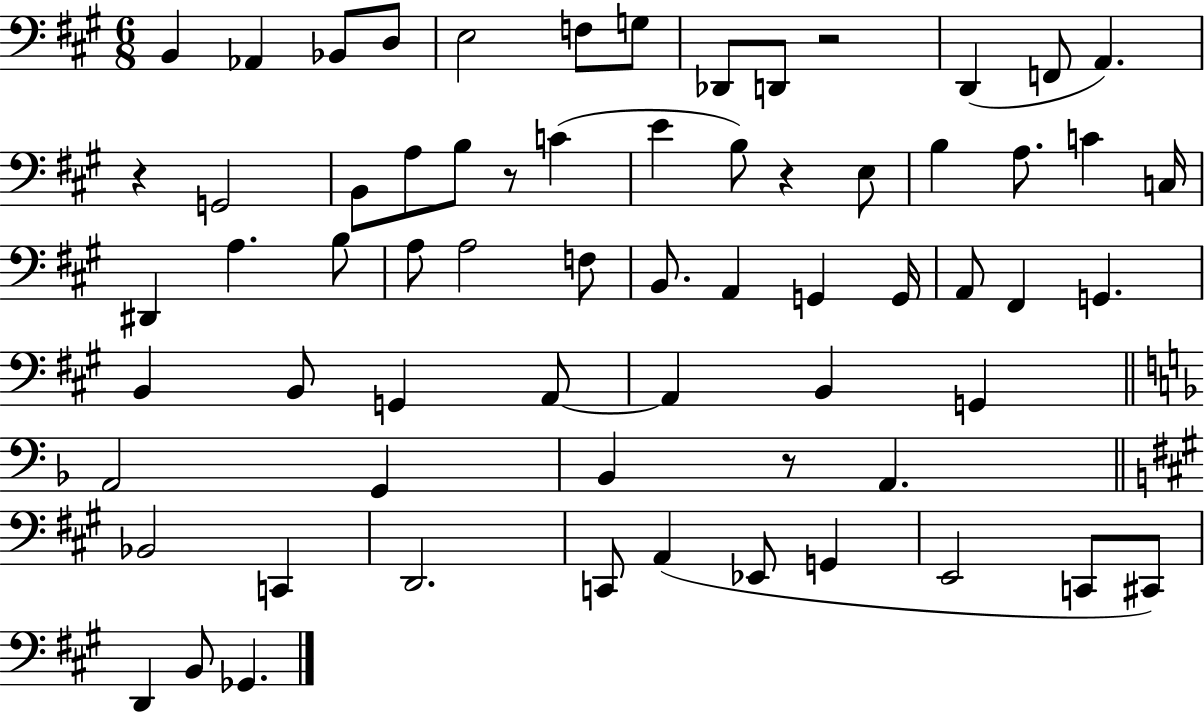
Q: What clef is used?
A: bass